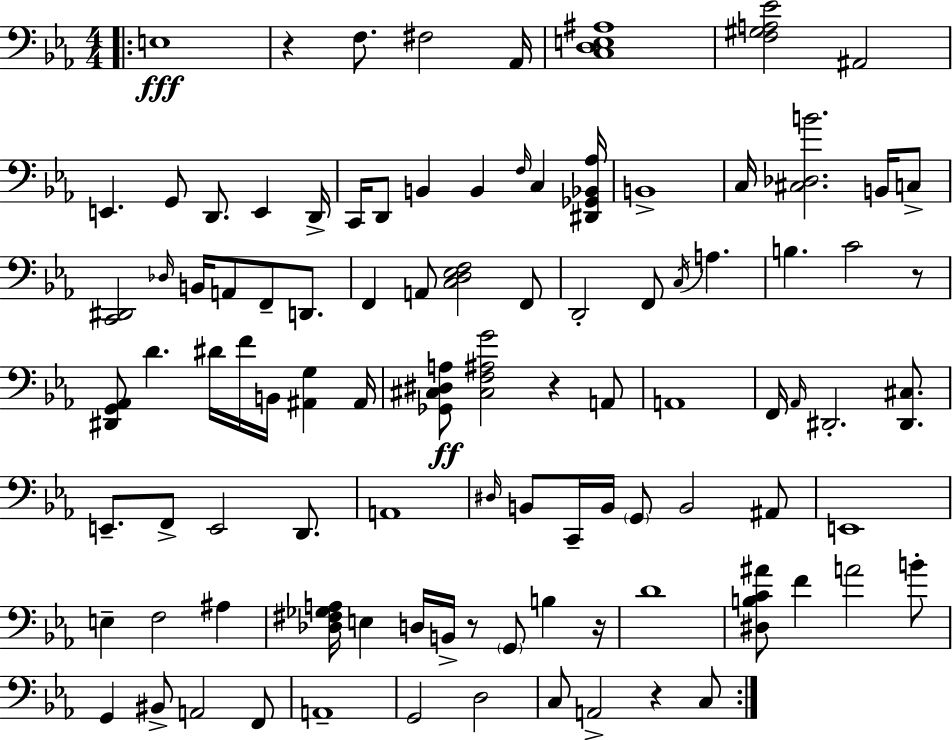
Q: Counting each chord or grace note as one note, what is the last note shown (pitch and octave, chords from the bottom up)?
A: C3